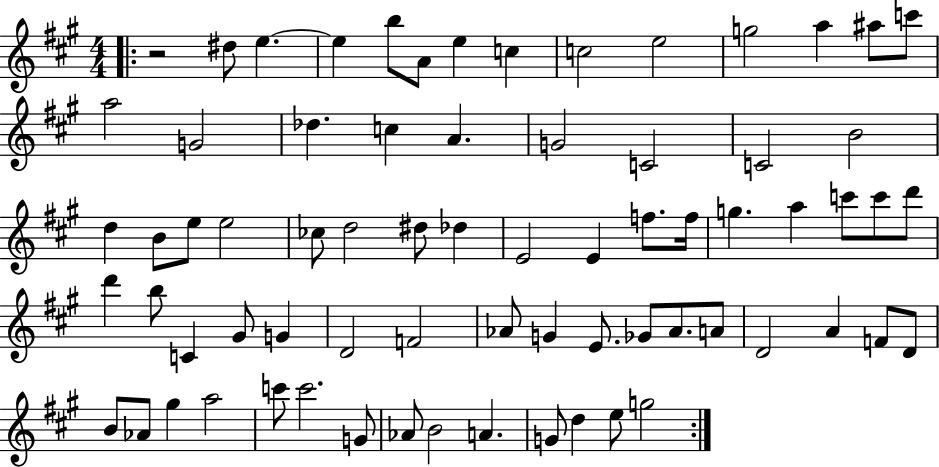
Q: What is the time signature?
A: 4/4